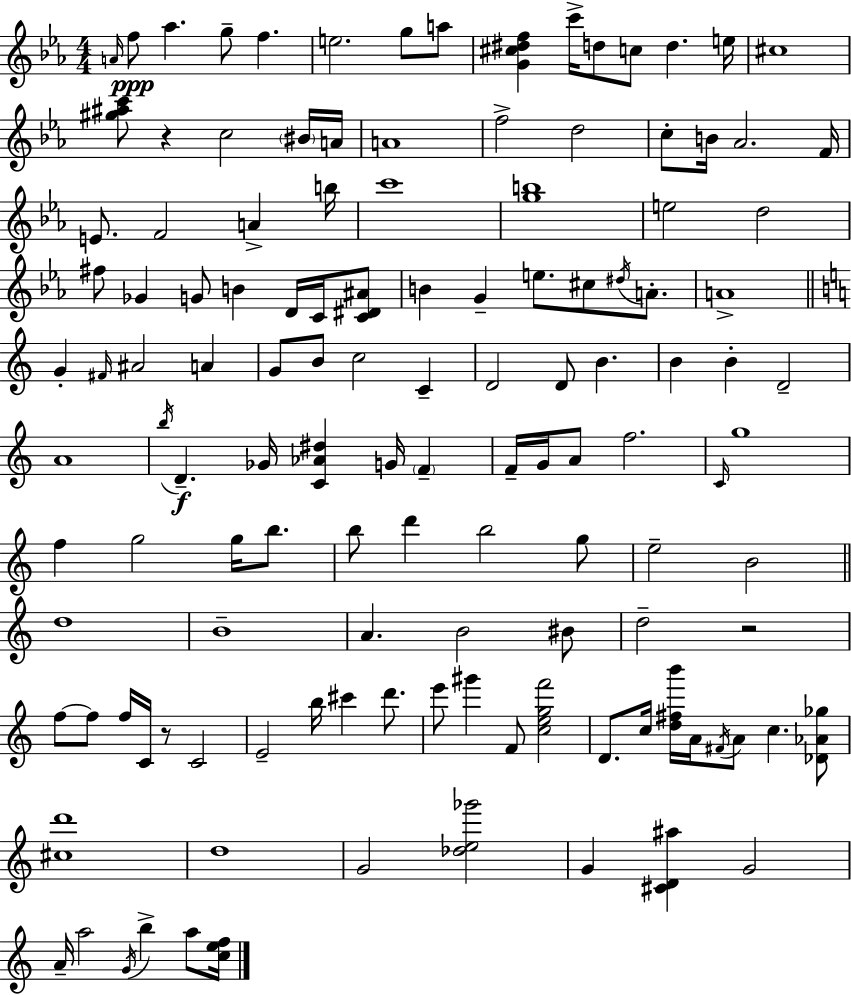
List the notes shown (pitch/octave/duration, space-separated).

{A4/s} F5/e Ab5/q. G5/e F5/q. E5/h. G5/e A5/e [G4,C#5,D#5,F5]/q C6/s D5/e C5/e D5/q. E5/s C#5/w [G#5,A#5,C6]/e R/q C5/h B#4/s A4/s A4/w F5/h D5/h C5/e B4/s Ab4/h. F4/s E4/e. F4/h A4/q B5/s C6/w [G5,B5]/w E5/h D5/h F#5/e Gb4/q G4/e B4/q D4/s C4/s [C4,D#4,A#4]/e B4/q G4/q E5/e. C#5/e {D#5/s} A4/e. A4/w G4/q {F#4/s} A#4/h A4/q G4/e B4/e C5/h C4/q D4/h D4/e B4/q. B4/q B4/q D4/h A4/w {B5/s} D4/q. Gb4/s [C4,Ab4,D#5]/q G4/s F4/q F4/s G4/s A4/e F5/h. {C4/s} G5/w F5/q G5/h G5/s B5/e. B5/e D6/q B5/h G5/e E5/h B4/h D5/w B4/w A4/q. B4/h B#4/e D5/h R/h F5/e F5/e F5/s C4/s R/e C4/h E4/h B5/s C#6/q D6/e. E6/e G#6/q F4/e [C5,E5,G5,F6]/h D4/e. C5/s [D5,F#5,B6]/s A4/s {F#4/s} A4/e C5/q. [Db4,Ab4,Gb5]/e [C#5,D6]/w D5/w G4/h [Db5,E5,Gb6]/h G4/q [C#4,D4,A#5]/q G4/h A4/s A5/h {G4/s} B5/q A5/e [C5,E5,F5]/s